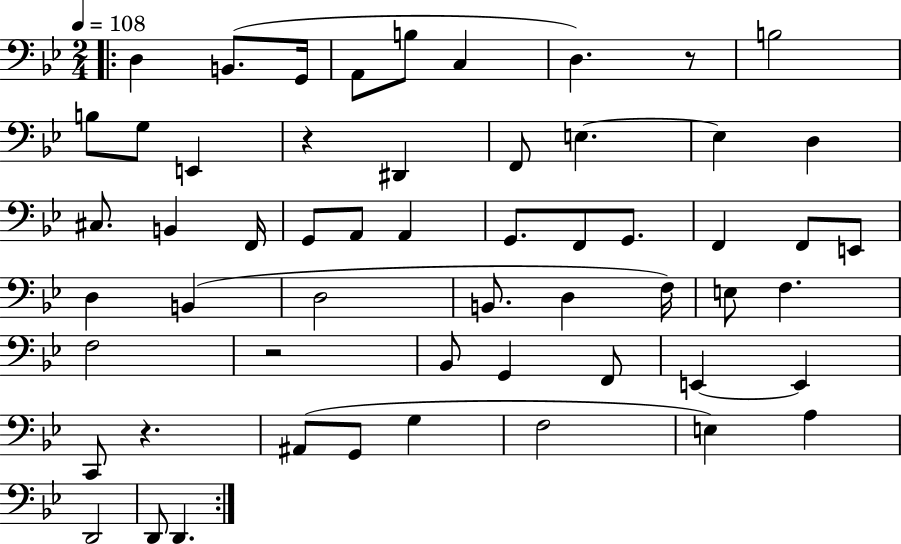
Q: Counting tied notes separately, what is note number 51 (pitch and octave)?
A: D2